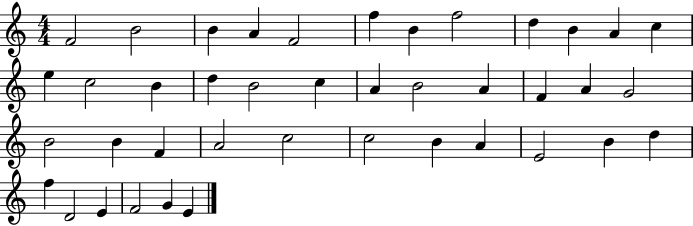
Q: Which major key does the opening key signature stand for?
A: C major